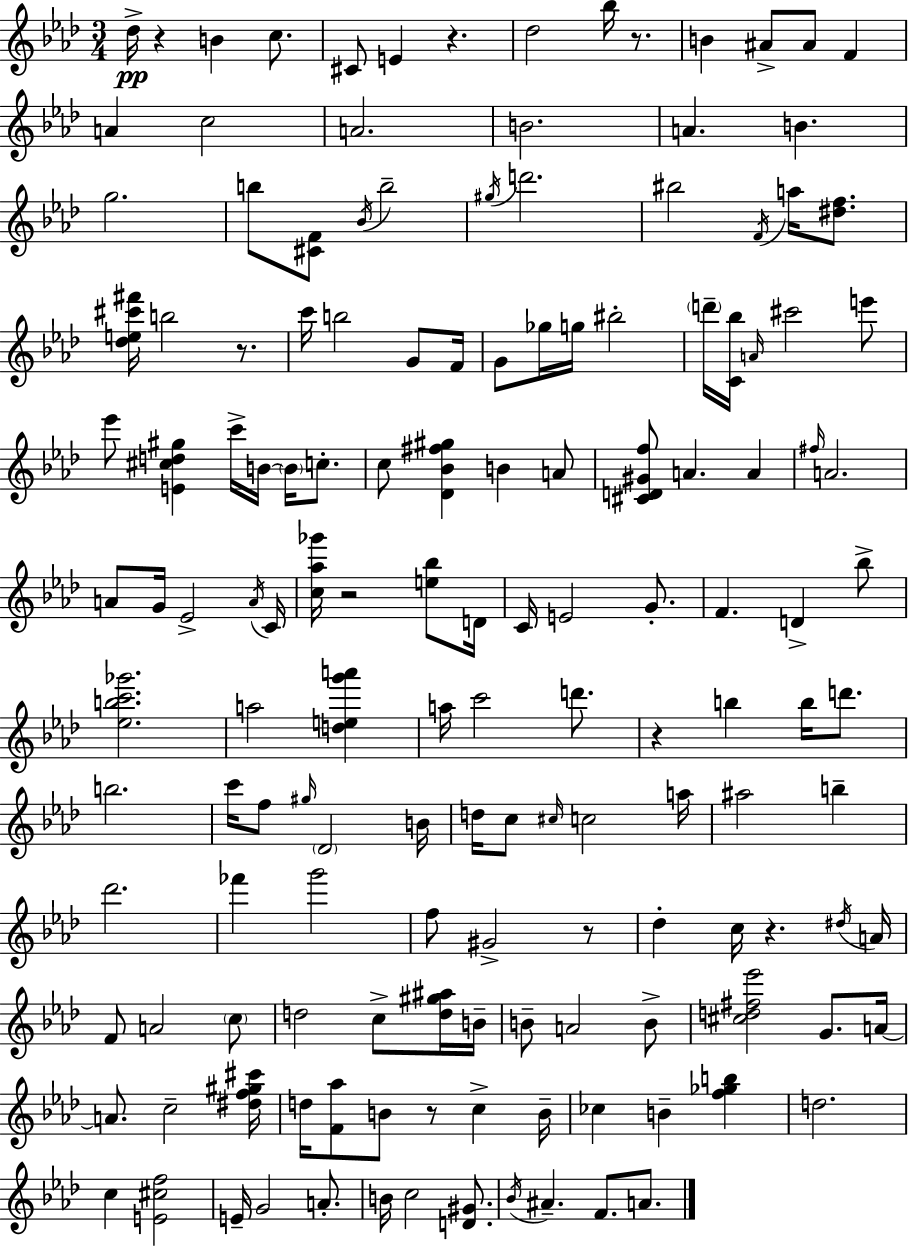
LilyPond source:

{
  \clef treble
  \numericTimeSignature
  \time 3/4
  \key f \minor
  des''16->\pp r4 b'4 c''8. | cis'8 e'4 r4. | des''2 bes''16 r8. | b'4 ais'8-> ais'8 f'4 | \break a'4 c''2 | a'2. | b'2. | a'4. b'4. | \break g''2. | b''8 <cis' f'>8 \acciaccatura { bes'16 } b''2-- | \acciaccatura { gis''16 } d'''2. | bis''2 \acciaccatura { f'16 } a''16 <dis'' f''>8. | \break <des'' e'' cis''' fis'''>16 b''2 r8. | c'''16 b''2 g'8 f'16 | g'8 ges''16 g''16 bis''2-. | \parenthesize d'''16-- <c' bes''>16 \grace { a'16 } cis'''2 e'''8 | \break ees'''8 <e' cis'' d'' gis''>4 c'''16-> b'16~ \parenthesize b'16 c''8.-. | c''8 <des' bes' fis'' gis''>4 b'4 a'8 | <cis' d' gis' f''>8 a'4. a'4 | \grace { fis''16 } a'2. | \break a'8 g'16 ees'2-> \acciaccatura { a'16 } c'16 | <c'' aes'' ges'''>16 r2 <e'' bes''>8 d'16 | c'16 e'2 g'8.-. | f'4. d'4-> bes''8-> | \break <ees'' b'' c''' ges'''>2. | a''2 <d'' e'' g''' a'''>4 | a''16 c'''2 d'''8. | r4 b''4 b''16 d'''8. | \break b''2. | c'''16 f''8 \grace { gis''16 } \parenthesize des'2 b'16 | d''16 c''8 \grace { cis''16 } c''2 a''16 | ais''2 b''4-- | \break des'''2. | fes'''4 g'''2 | f''8 gis'2-> r8 | des''4-. c''16 r4. \acciaccatura { dis''16 } a'16 | \break f'8 a'2 \parenthesize c''8 | d''2 c''8-> <d'' gis'' ais''>16 b'16-- | b'8-- a'2 b'8-> | <cis'' d'' fis'' ees'''>2 g'8. a'16~ | \break a'8. c''2-- <dis'' f'' gis'' cis'''>16 | d''16 <f' aes''>8 b'8 r8 c''4-> b'16-- | ces''4 b'4-- <f'' ges'' b''>4 | d''2. | \break c''4 <e' cis'' f''>2 | e'16-- g'2 a'8.-. | b'16 c''2 <d' gis'>8. | \acciaccatura { bes'16 } ais'4.-- f'8. a'8. | \break \bar "|."
}